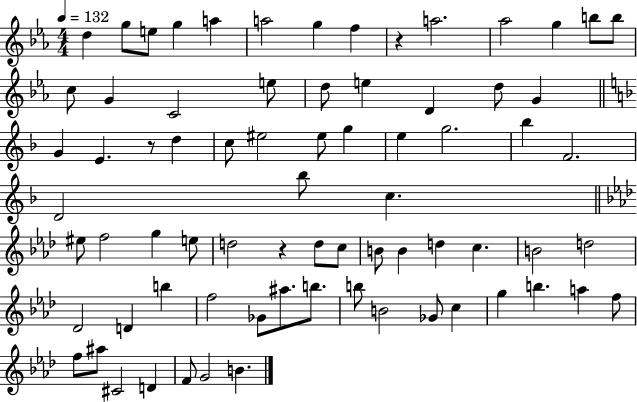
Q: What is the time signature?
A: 4/4